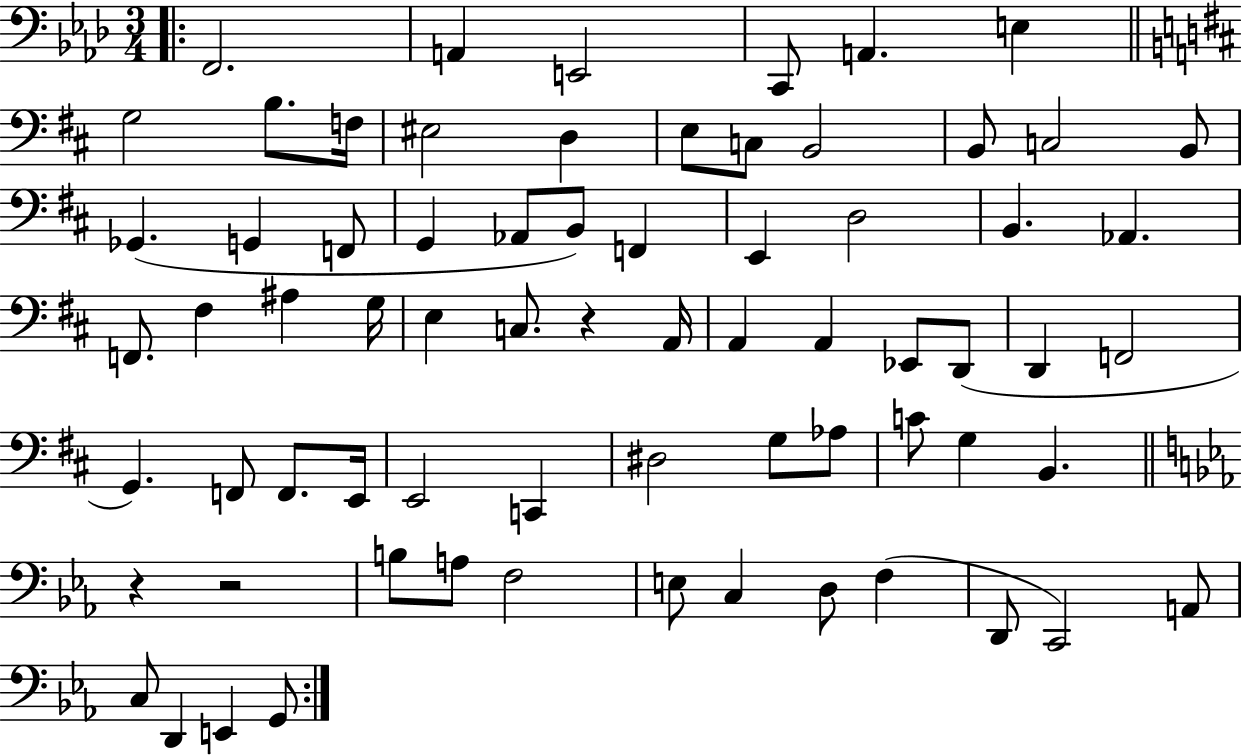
X:1
T:
M:3/4
L:1/8
K:Ab clef=bass
|: F,,6 | =A,,2 =E,,4 | C,, =A,,3 =E,2 ||
K:D clef=bass
G,4 B,3/2 =F,/2 | ^E,4 D,2 | E, =C, B,,4 | B,, =C,4 B,, |
(_G,,3 =G,,2 =F,, | G,,2 _A,, B,,) =F,,2 | E,,2 D,4 | B,,3 _A,,3 |
=F,,3/2 ^F,2 ^A,2 G,/2 | E,2 =C,3/2 z2 A,,/2 | A,,2 A,,2 _E,, (D,, | D,,2 =F,,4 |
G,,3) =F,, =F,,3/2 E,,/2 | E,,4 =C,,2 | ^D,4 G, _A, | =C G,2 B,,3 ||
K:Eb clef=bass
z2 z4 | =B, =A, F,4 | =E, C,2 D, (F,2 | D,, C,,4) =A,, |
C, D,,2 =E,,2 G,, :|